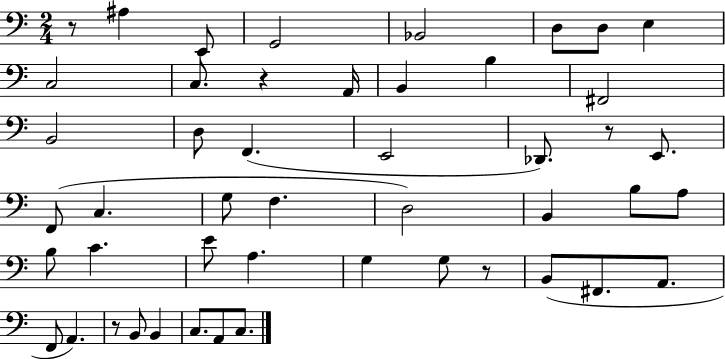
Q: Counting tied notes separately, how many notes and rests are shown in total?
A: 48